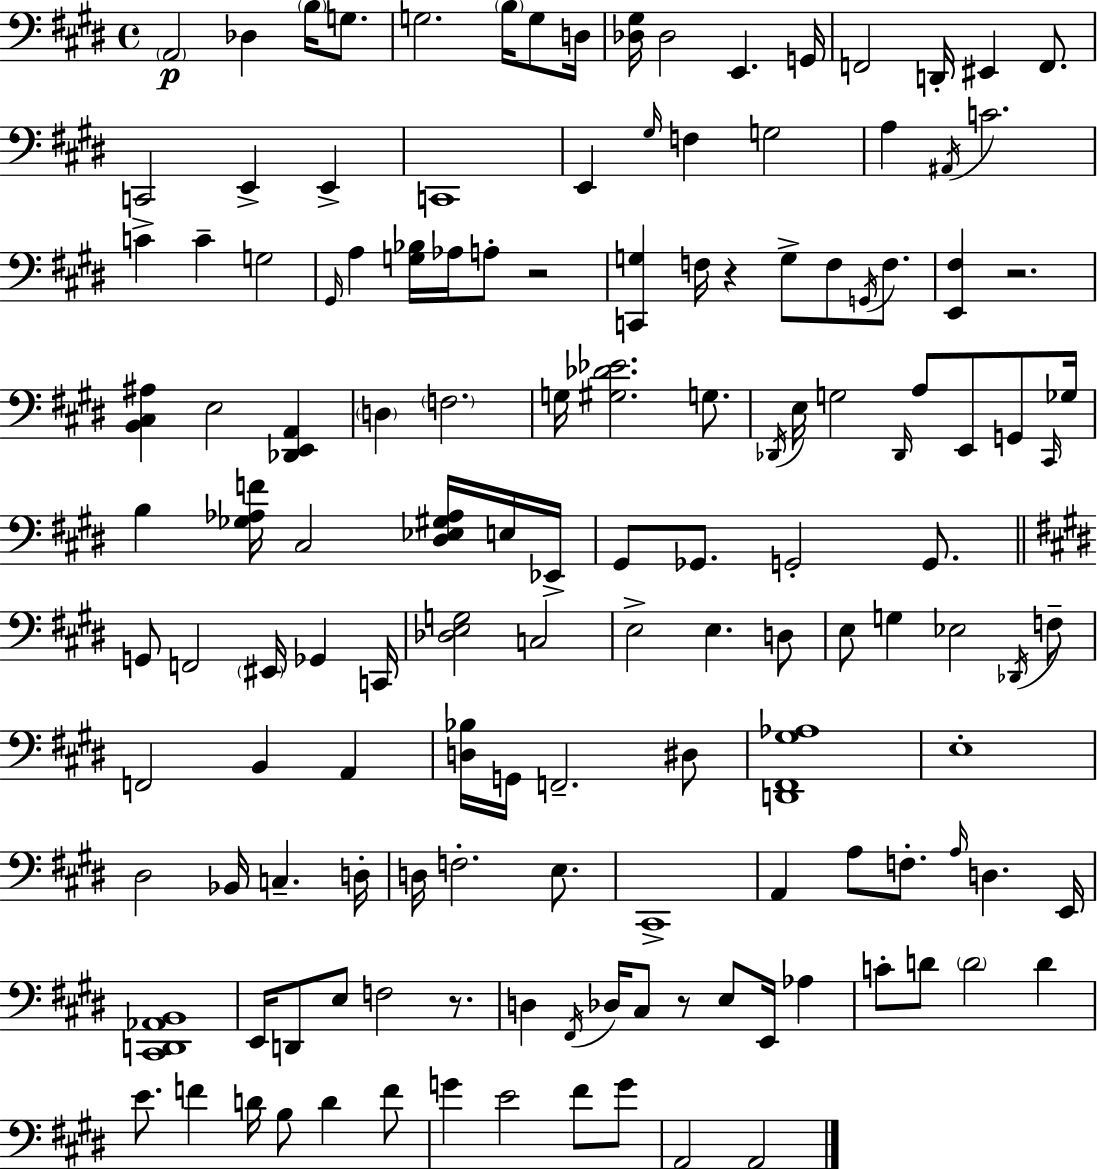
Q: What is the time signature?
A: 4/4